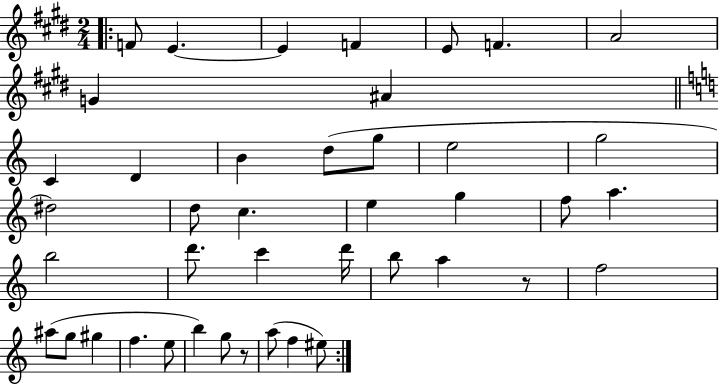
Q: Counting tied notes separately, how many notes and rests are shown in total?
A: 42